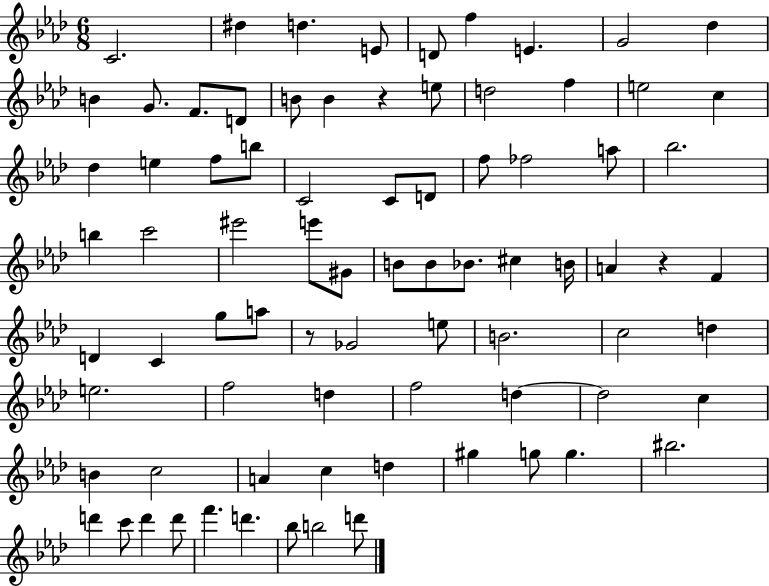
C4/h. D#5/q D5/q. E4/e D4/e F5/q E4/q. G4/h Db5/q B4/q G4/e. F4/e. D4/e B4/e B4/q R/q E5/e D5/h F5/q E5/h C5/q Db5/q E5/q F5/e B5/e C4/h C4/e D4/e F5/e Fb5/h A5/e Bb5/h. B5/q C6/h E#6/h E6/e G#4/e B4/e B4/e Bb4/e. C#5/q B4/s A4/q R/q F4/q D4/q C4/q G5/e A5/e R/e Gb4/h E5/e B4/h. C5/h D5/q E5/h. F5/h D5/q F5/h D5/q D5/h C5/q B4/q C5/h A4/q C5/q D5/q G#5/q G5/e G5/q. B#5/h. D6/q C6/e D6/q D6/e F6/q. D6/q. Bb5/e B5/h D6/e